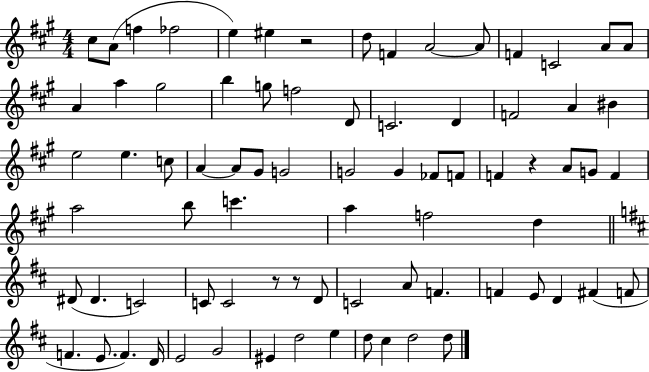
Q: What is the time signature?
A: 4/4